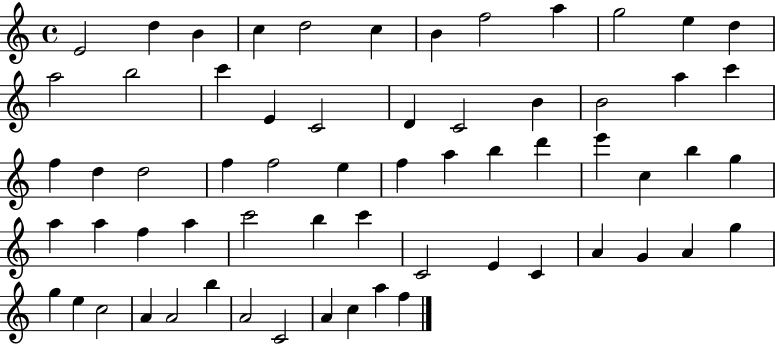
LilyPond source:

{
  \clef treble
  \time 4/4
  \defaultTimeSignature
  \key c \major
  e'2 d''4 b'4 | c''4 d''2 c''4 | b'4 f''2 a''4 | g''2 e''4 d''4 | \break a''2 b''2 | c'''4 e'4 c'2 | d'4 c'2 b'4 | b'2 a''4 c'''4 | \break f''4 d''4 d''2 | f''4 f''2 e''4 | f''4 a''4 b''4 d'''4 | e'''4 c''4 b''4 g''4 | \break a''4 a''4 f''4 a''4 | c'''2 b''4 c'''4 | c'2 e'4 c'4 | a'4 g'4 a'4 g''4 | \break g''4 e''4 c''2 | a'4 a'2 b''4 | a'2 c'2 | a'4 c''4 a''4 f''4 | \break \bar "|."
}